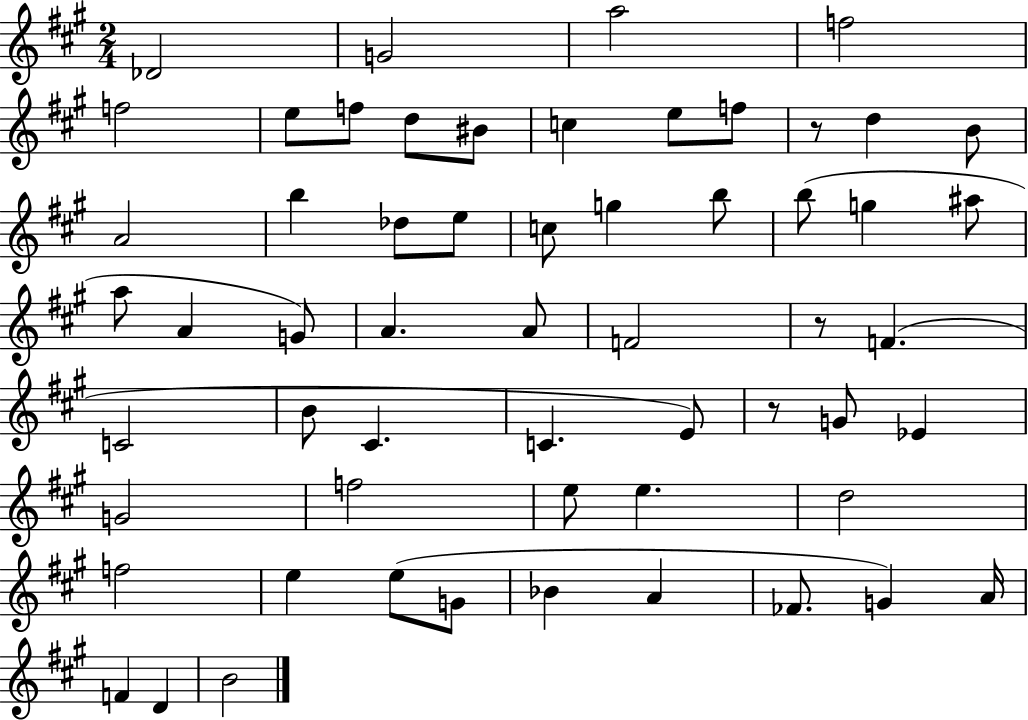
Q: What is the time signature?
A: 2/4